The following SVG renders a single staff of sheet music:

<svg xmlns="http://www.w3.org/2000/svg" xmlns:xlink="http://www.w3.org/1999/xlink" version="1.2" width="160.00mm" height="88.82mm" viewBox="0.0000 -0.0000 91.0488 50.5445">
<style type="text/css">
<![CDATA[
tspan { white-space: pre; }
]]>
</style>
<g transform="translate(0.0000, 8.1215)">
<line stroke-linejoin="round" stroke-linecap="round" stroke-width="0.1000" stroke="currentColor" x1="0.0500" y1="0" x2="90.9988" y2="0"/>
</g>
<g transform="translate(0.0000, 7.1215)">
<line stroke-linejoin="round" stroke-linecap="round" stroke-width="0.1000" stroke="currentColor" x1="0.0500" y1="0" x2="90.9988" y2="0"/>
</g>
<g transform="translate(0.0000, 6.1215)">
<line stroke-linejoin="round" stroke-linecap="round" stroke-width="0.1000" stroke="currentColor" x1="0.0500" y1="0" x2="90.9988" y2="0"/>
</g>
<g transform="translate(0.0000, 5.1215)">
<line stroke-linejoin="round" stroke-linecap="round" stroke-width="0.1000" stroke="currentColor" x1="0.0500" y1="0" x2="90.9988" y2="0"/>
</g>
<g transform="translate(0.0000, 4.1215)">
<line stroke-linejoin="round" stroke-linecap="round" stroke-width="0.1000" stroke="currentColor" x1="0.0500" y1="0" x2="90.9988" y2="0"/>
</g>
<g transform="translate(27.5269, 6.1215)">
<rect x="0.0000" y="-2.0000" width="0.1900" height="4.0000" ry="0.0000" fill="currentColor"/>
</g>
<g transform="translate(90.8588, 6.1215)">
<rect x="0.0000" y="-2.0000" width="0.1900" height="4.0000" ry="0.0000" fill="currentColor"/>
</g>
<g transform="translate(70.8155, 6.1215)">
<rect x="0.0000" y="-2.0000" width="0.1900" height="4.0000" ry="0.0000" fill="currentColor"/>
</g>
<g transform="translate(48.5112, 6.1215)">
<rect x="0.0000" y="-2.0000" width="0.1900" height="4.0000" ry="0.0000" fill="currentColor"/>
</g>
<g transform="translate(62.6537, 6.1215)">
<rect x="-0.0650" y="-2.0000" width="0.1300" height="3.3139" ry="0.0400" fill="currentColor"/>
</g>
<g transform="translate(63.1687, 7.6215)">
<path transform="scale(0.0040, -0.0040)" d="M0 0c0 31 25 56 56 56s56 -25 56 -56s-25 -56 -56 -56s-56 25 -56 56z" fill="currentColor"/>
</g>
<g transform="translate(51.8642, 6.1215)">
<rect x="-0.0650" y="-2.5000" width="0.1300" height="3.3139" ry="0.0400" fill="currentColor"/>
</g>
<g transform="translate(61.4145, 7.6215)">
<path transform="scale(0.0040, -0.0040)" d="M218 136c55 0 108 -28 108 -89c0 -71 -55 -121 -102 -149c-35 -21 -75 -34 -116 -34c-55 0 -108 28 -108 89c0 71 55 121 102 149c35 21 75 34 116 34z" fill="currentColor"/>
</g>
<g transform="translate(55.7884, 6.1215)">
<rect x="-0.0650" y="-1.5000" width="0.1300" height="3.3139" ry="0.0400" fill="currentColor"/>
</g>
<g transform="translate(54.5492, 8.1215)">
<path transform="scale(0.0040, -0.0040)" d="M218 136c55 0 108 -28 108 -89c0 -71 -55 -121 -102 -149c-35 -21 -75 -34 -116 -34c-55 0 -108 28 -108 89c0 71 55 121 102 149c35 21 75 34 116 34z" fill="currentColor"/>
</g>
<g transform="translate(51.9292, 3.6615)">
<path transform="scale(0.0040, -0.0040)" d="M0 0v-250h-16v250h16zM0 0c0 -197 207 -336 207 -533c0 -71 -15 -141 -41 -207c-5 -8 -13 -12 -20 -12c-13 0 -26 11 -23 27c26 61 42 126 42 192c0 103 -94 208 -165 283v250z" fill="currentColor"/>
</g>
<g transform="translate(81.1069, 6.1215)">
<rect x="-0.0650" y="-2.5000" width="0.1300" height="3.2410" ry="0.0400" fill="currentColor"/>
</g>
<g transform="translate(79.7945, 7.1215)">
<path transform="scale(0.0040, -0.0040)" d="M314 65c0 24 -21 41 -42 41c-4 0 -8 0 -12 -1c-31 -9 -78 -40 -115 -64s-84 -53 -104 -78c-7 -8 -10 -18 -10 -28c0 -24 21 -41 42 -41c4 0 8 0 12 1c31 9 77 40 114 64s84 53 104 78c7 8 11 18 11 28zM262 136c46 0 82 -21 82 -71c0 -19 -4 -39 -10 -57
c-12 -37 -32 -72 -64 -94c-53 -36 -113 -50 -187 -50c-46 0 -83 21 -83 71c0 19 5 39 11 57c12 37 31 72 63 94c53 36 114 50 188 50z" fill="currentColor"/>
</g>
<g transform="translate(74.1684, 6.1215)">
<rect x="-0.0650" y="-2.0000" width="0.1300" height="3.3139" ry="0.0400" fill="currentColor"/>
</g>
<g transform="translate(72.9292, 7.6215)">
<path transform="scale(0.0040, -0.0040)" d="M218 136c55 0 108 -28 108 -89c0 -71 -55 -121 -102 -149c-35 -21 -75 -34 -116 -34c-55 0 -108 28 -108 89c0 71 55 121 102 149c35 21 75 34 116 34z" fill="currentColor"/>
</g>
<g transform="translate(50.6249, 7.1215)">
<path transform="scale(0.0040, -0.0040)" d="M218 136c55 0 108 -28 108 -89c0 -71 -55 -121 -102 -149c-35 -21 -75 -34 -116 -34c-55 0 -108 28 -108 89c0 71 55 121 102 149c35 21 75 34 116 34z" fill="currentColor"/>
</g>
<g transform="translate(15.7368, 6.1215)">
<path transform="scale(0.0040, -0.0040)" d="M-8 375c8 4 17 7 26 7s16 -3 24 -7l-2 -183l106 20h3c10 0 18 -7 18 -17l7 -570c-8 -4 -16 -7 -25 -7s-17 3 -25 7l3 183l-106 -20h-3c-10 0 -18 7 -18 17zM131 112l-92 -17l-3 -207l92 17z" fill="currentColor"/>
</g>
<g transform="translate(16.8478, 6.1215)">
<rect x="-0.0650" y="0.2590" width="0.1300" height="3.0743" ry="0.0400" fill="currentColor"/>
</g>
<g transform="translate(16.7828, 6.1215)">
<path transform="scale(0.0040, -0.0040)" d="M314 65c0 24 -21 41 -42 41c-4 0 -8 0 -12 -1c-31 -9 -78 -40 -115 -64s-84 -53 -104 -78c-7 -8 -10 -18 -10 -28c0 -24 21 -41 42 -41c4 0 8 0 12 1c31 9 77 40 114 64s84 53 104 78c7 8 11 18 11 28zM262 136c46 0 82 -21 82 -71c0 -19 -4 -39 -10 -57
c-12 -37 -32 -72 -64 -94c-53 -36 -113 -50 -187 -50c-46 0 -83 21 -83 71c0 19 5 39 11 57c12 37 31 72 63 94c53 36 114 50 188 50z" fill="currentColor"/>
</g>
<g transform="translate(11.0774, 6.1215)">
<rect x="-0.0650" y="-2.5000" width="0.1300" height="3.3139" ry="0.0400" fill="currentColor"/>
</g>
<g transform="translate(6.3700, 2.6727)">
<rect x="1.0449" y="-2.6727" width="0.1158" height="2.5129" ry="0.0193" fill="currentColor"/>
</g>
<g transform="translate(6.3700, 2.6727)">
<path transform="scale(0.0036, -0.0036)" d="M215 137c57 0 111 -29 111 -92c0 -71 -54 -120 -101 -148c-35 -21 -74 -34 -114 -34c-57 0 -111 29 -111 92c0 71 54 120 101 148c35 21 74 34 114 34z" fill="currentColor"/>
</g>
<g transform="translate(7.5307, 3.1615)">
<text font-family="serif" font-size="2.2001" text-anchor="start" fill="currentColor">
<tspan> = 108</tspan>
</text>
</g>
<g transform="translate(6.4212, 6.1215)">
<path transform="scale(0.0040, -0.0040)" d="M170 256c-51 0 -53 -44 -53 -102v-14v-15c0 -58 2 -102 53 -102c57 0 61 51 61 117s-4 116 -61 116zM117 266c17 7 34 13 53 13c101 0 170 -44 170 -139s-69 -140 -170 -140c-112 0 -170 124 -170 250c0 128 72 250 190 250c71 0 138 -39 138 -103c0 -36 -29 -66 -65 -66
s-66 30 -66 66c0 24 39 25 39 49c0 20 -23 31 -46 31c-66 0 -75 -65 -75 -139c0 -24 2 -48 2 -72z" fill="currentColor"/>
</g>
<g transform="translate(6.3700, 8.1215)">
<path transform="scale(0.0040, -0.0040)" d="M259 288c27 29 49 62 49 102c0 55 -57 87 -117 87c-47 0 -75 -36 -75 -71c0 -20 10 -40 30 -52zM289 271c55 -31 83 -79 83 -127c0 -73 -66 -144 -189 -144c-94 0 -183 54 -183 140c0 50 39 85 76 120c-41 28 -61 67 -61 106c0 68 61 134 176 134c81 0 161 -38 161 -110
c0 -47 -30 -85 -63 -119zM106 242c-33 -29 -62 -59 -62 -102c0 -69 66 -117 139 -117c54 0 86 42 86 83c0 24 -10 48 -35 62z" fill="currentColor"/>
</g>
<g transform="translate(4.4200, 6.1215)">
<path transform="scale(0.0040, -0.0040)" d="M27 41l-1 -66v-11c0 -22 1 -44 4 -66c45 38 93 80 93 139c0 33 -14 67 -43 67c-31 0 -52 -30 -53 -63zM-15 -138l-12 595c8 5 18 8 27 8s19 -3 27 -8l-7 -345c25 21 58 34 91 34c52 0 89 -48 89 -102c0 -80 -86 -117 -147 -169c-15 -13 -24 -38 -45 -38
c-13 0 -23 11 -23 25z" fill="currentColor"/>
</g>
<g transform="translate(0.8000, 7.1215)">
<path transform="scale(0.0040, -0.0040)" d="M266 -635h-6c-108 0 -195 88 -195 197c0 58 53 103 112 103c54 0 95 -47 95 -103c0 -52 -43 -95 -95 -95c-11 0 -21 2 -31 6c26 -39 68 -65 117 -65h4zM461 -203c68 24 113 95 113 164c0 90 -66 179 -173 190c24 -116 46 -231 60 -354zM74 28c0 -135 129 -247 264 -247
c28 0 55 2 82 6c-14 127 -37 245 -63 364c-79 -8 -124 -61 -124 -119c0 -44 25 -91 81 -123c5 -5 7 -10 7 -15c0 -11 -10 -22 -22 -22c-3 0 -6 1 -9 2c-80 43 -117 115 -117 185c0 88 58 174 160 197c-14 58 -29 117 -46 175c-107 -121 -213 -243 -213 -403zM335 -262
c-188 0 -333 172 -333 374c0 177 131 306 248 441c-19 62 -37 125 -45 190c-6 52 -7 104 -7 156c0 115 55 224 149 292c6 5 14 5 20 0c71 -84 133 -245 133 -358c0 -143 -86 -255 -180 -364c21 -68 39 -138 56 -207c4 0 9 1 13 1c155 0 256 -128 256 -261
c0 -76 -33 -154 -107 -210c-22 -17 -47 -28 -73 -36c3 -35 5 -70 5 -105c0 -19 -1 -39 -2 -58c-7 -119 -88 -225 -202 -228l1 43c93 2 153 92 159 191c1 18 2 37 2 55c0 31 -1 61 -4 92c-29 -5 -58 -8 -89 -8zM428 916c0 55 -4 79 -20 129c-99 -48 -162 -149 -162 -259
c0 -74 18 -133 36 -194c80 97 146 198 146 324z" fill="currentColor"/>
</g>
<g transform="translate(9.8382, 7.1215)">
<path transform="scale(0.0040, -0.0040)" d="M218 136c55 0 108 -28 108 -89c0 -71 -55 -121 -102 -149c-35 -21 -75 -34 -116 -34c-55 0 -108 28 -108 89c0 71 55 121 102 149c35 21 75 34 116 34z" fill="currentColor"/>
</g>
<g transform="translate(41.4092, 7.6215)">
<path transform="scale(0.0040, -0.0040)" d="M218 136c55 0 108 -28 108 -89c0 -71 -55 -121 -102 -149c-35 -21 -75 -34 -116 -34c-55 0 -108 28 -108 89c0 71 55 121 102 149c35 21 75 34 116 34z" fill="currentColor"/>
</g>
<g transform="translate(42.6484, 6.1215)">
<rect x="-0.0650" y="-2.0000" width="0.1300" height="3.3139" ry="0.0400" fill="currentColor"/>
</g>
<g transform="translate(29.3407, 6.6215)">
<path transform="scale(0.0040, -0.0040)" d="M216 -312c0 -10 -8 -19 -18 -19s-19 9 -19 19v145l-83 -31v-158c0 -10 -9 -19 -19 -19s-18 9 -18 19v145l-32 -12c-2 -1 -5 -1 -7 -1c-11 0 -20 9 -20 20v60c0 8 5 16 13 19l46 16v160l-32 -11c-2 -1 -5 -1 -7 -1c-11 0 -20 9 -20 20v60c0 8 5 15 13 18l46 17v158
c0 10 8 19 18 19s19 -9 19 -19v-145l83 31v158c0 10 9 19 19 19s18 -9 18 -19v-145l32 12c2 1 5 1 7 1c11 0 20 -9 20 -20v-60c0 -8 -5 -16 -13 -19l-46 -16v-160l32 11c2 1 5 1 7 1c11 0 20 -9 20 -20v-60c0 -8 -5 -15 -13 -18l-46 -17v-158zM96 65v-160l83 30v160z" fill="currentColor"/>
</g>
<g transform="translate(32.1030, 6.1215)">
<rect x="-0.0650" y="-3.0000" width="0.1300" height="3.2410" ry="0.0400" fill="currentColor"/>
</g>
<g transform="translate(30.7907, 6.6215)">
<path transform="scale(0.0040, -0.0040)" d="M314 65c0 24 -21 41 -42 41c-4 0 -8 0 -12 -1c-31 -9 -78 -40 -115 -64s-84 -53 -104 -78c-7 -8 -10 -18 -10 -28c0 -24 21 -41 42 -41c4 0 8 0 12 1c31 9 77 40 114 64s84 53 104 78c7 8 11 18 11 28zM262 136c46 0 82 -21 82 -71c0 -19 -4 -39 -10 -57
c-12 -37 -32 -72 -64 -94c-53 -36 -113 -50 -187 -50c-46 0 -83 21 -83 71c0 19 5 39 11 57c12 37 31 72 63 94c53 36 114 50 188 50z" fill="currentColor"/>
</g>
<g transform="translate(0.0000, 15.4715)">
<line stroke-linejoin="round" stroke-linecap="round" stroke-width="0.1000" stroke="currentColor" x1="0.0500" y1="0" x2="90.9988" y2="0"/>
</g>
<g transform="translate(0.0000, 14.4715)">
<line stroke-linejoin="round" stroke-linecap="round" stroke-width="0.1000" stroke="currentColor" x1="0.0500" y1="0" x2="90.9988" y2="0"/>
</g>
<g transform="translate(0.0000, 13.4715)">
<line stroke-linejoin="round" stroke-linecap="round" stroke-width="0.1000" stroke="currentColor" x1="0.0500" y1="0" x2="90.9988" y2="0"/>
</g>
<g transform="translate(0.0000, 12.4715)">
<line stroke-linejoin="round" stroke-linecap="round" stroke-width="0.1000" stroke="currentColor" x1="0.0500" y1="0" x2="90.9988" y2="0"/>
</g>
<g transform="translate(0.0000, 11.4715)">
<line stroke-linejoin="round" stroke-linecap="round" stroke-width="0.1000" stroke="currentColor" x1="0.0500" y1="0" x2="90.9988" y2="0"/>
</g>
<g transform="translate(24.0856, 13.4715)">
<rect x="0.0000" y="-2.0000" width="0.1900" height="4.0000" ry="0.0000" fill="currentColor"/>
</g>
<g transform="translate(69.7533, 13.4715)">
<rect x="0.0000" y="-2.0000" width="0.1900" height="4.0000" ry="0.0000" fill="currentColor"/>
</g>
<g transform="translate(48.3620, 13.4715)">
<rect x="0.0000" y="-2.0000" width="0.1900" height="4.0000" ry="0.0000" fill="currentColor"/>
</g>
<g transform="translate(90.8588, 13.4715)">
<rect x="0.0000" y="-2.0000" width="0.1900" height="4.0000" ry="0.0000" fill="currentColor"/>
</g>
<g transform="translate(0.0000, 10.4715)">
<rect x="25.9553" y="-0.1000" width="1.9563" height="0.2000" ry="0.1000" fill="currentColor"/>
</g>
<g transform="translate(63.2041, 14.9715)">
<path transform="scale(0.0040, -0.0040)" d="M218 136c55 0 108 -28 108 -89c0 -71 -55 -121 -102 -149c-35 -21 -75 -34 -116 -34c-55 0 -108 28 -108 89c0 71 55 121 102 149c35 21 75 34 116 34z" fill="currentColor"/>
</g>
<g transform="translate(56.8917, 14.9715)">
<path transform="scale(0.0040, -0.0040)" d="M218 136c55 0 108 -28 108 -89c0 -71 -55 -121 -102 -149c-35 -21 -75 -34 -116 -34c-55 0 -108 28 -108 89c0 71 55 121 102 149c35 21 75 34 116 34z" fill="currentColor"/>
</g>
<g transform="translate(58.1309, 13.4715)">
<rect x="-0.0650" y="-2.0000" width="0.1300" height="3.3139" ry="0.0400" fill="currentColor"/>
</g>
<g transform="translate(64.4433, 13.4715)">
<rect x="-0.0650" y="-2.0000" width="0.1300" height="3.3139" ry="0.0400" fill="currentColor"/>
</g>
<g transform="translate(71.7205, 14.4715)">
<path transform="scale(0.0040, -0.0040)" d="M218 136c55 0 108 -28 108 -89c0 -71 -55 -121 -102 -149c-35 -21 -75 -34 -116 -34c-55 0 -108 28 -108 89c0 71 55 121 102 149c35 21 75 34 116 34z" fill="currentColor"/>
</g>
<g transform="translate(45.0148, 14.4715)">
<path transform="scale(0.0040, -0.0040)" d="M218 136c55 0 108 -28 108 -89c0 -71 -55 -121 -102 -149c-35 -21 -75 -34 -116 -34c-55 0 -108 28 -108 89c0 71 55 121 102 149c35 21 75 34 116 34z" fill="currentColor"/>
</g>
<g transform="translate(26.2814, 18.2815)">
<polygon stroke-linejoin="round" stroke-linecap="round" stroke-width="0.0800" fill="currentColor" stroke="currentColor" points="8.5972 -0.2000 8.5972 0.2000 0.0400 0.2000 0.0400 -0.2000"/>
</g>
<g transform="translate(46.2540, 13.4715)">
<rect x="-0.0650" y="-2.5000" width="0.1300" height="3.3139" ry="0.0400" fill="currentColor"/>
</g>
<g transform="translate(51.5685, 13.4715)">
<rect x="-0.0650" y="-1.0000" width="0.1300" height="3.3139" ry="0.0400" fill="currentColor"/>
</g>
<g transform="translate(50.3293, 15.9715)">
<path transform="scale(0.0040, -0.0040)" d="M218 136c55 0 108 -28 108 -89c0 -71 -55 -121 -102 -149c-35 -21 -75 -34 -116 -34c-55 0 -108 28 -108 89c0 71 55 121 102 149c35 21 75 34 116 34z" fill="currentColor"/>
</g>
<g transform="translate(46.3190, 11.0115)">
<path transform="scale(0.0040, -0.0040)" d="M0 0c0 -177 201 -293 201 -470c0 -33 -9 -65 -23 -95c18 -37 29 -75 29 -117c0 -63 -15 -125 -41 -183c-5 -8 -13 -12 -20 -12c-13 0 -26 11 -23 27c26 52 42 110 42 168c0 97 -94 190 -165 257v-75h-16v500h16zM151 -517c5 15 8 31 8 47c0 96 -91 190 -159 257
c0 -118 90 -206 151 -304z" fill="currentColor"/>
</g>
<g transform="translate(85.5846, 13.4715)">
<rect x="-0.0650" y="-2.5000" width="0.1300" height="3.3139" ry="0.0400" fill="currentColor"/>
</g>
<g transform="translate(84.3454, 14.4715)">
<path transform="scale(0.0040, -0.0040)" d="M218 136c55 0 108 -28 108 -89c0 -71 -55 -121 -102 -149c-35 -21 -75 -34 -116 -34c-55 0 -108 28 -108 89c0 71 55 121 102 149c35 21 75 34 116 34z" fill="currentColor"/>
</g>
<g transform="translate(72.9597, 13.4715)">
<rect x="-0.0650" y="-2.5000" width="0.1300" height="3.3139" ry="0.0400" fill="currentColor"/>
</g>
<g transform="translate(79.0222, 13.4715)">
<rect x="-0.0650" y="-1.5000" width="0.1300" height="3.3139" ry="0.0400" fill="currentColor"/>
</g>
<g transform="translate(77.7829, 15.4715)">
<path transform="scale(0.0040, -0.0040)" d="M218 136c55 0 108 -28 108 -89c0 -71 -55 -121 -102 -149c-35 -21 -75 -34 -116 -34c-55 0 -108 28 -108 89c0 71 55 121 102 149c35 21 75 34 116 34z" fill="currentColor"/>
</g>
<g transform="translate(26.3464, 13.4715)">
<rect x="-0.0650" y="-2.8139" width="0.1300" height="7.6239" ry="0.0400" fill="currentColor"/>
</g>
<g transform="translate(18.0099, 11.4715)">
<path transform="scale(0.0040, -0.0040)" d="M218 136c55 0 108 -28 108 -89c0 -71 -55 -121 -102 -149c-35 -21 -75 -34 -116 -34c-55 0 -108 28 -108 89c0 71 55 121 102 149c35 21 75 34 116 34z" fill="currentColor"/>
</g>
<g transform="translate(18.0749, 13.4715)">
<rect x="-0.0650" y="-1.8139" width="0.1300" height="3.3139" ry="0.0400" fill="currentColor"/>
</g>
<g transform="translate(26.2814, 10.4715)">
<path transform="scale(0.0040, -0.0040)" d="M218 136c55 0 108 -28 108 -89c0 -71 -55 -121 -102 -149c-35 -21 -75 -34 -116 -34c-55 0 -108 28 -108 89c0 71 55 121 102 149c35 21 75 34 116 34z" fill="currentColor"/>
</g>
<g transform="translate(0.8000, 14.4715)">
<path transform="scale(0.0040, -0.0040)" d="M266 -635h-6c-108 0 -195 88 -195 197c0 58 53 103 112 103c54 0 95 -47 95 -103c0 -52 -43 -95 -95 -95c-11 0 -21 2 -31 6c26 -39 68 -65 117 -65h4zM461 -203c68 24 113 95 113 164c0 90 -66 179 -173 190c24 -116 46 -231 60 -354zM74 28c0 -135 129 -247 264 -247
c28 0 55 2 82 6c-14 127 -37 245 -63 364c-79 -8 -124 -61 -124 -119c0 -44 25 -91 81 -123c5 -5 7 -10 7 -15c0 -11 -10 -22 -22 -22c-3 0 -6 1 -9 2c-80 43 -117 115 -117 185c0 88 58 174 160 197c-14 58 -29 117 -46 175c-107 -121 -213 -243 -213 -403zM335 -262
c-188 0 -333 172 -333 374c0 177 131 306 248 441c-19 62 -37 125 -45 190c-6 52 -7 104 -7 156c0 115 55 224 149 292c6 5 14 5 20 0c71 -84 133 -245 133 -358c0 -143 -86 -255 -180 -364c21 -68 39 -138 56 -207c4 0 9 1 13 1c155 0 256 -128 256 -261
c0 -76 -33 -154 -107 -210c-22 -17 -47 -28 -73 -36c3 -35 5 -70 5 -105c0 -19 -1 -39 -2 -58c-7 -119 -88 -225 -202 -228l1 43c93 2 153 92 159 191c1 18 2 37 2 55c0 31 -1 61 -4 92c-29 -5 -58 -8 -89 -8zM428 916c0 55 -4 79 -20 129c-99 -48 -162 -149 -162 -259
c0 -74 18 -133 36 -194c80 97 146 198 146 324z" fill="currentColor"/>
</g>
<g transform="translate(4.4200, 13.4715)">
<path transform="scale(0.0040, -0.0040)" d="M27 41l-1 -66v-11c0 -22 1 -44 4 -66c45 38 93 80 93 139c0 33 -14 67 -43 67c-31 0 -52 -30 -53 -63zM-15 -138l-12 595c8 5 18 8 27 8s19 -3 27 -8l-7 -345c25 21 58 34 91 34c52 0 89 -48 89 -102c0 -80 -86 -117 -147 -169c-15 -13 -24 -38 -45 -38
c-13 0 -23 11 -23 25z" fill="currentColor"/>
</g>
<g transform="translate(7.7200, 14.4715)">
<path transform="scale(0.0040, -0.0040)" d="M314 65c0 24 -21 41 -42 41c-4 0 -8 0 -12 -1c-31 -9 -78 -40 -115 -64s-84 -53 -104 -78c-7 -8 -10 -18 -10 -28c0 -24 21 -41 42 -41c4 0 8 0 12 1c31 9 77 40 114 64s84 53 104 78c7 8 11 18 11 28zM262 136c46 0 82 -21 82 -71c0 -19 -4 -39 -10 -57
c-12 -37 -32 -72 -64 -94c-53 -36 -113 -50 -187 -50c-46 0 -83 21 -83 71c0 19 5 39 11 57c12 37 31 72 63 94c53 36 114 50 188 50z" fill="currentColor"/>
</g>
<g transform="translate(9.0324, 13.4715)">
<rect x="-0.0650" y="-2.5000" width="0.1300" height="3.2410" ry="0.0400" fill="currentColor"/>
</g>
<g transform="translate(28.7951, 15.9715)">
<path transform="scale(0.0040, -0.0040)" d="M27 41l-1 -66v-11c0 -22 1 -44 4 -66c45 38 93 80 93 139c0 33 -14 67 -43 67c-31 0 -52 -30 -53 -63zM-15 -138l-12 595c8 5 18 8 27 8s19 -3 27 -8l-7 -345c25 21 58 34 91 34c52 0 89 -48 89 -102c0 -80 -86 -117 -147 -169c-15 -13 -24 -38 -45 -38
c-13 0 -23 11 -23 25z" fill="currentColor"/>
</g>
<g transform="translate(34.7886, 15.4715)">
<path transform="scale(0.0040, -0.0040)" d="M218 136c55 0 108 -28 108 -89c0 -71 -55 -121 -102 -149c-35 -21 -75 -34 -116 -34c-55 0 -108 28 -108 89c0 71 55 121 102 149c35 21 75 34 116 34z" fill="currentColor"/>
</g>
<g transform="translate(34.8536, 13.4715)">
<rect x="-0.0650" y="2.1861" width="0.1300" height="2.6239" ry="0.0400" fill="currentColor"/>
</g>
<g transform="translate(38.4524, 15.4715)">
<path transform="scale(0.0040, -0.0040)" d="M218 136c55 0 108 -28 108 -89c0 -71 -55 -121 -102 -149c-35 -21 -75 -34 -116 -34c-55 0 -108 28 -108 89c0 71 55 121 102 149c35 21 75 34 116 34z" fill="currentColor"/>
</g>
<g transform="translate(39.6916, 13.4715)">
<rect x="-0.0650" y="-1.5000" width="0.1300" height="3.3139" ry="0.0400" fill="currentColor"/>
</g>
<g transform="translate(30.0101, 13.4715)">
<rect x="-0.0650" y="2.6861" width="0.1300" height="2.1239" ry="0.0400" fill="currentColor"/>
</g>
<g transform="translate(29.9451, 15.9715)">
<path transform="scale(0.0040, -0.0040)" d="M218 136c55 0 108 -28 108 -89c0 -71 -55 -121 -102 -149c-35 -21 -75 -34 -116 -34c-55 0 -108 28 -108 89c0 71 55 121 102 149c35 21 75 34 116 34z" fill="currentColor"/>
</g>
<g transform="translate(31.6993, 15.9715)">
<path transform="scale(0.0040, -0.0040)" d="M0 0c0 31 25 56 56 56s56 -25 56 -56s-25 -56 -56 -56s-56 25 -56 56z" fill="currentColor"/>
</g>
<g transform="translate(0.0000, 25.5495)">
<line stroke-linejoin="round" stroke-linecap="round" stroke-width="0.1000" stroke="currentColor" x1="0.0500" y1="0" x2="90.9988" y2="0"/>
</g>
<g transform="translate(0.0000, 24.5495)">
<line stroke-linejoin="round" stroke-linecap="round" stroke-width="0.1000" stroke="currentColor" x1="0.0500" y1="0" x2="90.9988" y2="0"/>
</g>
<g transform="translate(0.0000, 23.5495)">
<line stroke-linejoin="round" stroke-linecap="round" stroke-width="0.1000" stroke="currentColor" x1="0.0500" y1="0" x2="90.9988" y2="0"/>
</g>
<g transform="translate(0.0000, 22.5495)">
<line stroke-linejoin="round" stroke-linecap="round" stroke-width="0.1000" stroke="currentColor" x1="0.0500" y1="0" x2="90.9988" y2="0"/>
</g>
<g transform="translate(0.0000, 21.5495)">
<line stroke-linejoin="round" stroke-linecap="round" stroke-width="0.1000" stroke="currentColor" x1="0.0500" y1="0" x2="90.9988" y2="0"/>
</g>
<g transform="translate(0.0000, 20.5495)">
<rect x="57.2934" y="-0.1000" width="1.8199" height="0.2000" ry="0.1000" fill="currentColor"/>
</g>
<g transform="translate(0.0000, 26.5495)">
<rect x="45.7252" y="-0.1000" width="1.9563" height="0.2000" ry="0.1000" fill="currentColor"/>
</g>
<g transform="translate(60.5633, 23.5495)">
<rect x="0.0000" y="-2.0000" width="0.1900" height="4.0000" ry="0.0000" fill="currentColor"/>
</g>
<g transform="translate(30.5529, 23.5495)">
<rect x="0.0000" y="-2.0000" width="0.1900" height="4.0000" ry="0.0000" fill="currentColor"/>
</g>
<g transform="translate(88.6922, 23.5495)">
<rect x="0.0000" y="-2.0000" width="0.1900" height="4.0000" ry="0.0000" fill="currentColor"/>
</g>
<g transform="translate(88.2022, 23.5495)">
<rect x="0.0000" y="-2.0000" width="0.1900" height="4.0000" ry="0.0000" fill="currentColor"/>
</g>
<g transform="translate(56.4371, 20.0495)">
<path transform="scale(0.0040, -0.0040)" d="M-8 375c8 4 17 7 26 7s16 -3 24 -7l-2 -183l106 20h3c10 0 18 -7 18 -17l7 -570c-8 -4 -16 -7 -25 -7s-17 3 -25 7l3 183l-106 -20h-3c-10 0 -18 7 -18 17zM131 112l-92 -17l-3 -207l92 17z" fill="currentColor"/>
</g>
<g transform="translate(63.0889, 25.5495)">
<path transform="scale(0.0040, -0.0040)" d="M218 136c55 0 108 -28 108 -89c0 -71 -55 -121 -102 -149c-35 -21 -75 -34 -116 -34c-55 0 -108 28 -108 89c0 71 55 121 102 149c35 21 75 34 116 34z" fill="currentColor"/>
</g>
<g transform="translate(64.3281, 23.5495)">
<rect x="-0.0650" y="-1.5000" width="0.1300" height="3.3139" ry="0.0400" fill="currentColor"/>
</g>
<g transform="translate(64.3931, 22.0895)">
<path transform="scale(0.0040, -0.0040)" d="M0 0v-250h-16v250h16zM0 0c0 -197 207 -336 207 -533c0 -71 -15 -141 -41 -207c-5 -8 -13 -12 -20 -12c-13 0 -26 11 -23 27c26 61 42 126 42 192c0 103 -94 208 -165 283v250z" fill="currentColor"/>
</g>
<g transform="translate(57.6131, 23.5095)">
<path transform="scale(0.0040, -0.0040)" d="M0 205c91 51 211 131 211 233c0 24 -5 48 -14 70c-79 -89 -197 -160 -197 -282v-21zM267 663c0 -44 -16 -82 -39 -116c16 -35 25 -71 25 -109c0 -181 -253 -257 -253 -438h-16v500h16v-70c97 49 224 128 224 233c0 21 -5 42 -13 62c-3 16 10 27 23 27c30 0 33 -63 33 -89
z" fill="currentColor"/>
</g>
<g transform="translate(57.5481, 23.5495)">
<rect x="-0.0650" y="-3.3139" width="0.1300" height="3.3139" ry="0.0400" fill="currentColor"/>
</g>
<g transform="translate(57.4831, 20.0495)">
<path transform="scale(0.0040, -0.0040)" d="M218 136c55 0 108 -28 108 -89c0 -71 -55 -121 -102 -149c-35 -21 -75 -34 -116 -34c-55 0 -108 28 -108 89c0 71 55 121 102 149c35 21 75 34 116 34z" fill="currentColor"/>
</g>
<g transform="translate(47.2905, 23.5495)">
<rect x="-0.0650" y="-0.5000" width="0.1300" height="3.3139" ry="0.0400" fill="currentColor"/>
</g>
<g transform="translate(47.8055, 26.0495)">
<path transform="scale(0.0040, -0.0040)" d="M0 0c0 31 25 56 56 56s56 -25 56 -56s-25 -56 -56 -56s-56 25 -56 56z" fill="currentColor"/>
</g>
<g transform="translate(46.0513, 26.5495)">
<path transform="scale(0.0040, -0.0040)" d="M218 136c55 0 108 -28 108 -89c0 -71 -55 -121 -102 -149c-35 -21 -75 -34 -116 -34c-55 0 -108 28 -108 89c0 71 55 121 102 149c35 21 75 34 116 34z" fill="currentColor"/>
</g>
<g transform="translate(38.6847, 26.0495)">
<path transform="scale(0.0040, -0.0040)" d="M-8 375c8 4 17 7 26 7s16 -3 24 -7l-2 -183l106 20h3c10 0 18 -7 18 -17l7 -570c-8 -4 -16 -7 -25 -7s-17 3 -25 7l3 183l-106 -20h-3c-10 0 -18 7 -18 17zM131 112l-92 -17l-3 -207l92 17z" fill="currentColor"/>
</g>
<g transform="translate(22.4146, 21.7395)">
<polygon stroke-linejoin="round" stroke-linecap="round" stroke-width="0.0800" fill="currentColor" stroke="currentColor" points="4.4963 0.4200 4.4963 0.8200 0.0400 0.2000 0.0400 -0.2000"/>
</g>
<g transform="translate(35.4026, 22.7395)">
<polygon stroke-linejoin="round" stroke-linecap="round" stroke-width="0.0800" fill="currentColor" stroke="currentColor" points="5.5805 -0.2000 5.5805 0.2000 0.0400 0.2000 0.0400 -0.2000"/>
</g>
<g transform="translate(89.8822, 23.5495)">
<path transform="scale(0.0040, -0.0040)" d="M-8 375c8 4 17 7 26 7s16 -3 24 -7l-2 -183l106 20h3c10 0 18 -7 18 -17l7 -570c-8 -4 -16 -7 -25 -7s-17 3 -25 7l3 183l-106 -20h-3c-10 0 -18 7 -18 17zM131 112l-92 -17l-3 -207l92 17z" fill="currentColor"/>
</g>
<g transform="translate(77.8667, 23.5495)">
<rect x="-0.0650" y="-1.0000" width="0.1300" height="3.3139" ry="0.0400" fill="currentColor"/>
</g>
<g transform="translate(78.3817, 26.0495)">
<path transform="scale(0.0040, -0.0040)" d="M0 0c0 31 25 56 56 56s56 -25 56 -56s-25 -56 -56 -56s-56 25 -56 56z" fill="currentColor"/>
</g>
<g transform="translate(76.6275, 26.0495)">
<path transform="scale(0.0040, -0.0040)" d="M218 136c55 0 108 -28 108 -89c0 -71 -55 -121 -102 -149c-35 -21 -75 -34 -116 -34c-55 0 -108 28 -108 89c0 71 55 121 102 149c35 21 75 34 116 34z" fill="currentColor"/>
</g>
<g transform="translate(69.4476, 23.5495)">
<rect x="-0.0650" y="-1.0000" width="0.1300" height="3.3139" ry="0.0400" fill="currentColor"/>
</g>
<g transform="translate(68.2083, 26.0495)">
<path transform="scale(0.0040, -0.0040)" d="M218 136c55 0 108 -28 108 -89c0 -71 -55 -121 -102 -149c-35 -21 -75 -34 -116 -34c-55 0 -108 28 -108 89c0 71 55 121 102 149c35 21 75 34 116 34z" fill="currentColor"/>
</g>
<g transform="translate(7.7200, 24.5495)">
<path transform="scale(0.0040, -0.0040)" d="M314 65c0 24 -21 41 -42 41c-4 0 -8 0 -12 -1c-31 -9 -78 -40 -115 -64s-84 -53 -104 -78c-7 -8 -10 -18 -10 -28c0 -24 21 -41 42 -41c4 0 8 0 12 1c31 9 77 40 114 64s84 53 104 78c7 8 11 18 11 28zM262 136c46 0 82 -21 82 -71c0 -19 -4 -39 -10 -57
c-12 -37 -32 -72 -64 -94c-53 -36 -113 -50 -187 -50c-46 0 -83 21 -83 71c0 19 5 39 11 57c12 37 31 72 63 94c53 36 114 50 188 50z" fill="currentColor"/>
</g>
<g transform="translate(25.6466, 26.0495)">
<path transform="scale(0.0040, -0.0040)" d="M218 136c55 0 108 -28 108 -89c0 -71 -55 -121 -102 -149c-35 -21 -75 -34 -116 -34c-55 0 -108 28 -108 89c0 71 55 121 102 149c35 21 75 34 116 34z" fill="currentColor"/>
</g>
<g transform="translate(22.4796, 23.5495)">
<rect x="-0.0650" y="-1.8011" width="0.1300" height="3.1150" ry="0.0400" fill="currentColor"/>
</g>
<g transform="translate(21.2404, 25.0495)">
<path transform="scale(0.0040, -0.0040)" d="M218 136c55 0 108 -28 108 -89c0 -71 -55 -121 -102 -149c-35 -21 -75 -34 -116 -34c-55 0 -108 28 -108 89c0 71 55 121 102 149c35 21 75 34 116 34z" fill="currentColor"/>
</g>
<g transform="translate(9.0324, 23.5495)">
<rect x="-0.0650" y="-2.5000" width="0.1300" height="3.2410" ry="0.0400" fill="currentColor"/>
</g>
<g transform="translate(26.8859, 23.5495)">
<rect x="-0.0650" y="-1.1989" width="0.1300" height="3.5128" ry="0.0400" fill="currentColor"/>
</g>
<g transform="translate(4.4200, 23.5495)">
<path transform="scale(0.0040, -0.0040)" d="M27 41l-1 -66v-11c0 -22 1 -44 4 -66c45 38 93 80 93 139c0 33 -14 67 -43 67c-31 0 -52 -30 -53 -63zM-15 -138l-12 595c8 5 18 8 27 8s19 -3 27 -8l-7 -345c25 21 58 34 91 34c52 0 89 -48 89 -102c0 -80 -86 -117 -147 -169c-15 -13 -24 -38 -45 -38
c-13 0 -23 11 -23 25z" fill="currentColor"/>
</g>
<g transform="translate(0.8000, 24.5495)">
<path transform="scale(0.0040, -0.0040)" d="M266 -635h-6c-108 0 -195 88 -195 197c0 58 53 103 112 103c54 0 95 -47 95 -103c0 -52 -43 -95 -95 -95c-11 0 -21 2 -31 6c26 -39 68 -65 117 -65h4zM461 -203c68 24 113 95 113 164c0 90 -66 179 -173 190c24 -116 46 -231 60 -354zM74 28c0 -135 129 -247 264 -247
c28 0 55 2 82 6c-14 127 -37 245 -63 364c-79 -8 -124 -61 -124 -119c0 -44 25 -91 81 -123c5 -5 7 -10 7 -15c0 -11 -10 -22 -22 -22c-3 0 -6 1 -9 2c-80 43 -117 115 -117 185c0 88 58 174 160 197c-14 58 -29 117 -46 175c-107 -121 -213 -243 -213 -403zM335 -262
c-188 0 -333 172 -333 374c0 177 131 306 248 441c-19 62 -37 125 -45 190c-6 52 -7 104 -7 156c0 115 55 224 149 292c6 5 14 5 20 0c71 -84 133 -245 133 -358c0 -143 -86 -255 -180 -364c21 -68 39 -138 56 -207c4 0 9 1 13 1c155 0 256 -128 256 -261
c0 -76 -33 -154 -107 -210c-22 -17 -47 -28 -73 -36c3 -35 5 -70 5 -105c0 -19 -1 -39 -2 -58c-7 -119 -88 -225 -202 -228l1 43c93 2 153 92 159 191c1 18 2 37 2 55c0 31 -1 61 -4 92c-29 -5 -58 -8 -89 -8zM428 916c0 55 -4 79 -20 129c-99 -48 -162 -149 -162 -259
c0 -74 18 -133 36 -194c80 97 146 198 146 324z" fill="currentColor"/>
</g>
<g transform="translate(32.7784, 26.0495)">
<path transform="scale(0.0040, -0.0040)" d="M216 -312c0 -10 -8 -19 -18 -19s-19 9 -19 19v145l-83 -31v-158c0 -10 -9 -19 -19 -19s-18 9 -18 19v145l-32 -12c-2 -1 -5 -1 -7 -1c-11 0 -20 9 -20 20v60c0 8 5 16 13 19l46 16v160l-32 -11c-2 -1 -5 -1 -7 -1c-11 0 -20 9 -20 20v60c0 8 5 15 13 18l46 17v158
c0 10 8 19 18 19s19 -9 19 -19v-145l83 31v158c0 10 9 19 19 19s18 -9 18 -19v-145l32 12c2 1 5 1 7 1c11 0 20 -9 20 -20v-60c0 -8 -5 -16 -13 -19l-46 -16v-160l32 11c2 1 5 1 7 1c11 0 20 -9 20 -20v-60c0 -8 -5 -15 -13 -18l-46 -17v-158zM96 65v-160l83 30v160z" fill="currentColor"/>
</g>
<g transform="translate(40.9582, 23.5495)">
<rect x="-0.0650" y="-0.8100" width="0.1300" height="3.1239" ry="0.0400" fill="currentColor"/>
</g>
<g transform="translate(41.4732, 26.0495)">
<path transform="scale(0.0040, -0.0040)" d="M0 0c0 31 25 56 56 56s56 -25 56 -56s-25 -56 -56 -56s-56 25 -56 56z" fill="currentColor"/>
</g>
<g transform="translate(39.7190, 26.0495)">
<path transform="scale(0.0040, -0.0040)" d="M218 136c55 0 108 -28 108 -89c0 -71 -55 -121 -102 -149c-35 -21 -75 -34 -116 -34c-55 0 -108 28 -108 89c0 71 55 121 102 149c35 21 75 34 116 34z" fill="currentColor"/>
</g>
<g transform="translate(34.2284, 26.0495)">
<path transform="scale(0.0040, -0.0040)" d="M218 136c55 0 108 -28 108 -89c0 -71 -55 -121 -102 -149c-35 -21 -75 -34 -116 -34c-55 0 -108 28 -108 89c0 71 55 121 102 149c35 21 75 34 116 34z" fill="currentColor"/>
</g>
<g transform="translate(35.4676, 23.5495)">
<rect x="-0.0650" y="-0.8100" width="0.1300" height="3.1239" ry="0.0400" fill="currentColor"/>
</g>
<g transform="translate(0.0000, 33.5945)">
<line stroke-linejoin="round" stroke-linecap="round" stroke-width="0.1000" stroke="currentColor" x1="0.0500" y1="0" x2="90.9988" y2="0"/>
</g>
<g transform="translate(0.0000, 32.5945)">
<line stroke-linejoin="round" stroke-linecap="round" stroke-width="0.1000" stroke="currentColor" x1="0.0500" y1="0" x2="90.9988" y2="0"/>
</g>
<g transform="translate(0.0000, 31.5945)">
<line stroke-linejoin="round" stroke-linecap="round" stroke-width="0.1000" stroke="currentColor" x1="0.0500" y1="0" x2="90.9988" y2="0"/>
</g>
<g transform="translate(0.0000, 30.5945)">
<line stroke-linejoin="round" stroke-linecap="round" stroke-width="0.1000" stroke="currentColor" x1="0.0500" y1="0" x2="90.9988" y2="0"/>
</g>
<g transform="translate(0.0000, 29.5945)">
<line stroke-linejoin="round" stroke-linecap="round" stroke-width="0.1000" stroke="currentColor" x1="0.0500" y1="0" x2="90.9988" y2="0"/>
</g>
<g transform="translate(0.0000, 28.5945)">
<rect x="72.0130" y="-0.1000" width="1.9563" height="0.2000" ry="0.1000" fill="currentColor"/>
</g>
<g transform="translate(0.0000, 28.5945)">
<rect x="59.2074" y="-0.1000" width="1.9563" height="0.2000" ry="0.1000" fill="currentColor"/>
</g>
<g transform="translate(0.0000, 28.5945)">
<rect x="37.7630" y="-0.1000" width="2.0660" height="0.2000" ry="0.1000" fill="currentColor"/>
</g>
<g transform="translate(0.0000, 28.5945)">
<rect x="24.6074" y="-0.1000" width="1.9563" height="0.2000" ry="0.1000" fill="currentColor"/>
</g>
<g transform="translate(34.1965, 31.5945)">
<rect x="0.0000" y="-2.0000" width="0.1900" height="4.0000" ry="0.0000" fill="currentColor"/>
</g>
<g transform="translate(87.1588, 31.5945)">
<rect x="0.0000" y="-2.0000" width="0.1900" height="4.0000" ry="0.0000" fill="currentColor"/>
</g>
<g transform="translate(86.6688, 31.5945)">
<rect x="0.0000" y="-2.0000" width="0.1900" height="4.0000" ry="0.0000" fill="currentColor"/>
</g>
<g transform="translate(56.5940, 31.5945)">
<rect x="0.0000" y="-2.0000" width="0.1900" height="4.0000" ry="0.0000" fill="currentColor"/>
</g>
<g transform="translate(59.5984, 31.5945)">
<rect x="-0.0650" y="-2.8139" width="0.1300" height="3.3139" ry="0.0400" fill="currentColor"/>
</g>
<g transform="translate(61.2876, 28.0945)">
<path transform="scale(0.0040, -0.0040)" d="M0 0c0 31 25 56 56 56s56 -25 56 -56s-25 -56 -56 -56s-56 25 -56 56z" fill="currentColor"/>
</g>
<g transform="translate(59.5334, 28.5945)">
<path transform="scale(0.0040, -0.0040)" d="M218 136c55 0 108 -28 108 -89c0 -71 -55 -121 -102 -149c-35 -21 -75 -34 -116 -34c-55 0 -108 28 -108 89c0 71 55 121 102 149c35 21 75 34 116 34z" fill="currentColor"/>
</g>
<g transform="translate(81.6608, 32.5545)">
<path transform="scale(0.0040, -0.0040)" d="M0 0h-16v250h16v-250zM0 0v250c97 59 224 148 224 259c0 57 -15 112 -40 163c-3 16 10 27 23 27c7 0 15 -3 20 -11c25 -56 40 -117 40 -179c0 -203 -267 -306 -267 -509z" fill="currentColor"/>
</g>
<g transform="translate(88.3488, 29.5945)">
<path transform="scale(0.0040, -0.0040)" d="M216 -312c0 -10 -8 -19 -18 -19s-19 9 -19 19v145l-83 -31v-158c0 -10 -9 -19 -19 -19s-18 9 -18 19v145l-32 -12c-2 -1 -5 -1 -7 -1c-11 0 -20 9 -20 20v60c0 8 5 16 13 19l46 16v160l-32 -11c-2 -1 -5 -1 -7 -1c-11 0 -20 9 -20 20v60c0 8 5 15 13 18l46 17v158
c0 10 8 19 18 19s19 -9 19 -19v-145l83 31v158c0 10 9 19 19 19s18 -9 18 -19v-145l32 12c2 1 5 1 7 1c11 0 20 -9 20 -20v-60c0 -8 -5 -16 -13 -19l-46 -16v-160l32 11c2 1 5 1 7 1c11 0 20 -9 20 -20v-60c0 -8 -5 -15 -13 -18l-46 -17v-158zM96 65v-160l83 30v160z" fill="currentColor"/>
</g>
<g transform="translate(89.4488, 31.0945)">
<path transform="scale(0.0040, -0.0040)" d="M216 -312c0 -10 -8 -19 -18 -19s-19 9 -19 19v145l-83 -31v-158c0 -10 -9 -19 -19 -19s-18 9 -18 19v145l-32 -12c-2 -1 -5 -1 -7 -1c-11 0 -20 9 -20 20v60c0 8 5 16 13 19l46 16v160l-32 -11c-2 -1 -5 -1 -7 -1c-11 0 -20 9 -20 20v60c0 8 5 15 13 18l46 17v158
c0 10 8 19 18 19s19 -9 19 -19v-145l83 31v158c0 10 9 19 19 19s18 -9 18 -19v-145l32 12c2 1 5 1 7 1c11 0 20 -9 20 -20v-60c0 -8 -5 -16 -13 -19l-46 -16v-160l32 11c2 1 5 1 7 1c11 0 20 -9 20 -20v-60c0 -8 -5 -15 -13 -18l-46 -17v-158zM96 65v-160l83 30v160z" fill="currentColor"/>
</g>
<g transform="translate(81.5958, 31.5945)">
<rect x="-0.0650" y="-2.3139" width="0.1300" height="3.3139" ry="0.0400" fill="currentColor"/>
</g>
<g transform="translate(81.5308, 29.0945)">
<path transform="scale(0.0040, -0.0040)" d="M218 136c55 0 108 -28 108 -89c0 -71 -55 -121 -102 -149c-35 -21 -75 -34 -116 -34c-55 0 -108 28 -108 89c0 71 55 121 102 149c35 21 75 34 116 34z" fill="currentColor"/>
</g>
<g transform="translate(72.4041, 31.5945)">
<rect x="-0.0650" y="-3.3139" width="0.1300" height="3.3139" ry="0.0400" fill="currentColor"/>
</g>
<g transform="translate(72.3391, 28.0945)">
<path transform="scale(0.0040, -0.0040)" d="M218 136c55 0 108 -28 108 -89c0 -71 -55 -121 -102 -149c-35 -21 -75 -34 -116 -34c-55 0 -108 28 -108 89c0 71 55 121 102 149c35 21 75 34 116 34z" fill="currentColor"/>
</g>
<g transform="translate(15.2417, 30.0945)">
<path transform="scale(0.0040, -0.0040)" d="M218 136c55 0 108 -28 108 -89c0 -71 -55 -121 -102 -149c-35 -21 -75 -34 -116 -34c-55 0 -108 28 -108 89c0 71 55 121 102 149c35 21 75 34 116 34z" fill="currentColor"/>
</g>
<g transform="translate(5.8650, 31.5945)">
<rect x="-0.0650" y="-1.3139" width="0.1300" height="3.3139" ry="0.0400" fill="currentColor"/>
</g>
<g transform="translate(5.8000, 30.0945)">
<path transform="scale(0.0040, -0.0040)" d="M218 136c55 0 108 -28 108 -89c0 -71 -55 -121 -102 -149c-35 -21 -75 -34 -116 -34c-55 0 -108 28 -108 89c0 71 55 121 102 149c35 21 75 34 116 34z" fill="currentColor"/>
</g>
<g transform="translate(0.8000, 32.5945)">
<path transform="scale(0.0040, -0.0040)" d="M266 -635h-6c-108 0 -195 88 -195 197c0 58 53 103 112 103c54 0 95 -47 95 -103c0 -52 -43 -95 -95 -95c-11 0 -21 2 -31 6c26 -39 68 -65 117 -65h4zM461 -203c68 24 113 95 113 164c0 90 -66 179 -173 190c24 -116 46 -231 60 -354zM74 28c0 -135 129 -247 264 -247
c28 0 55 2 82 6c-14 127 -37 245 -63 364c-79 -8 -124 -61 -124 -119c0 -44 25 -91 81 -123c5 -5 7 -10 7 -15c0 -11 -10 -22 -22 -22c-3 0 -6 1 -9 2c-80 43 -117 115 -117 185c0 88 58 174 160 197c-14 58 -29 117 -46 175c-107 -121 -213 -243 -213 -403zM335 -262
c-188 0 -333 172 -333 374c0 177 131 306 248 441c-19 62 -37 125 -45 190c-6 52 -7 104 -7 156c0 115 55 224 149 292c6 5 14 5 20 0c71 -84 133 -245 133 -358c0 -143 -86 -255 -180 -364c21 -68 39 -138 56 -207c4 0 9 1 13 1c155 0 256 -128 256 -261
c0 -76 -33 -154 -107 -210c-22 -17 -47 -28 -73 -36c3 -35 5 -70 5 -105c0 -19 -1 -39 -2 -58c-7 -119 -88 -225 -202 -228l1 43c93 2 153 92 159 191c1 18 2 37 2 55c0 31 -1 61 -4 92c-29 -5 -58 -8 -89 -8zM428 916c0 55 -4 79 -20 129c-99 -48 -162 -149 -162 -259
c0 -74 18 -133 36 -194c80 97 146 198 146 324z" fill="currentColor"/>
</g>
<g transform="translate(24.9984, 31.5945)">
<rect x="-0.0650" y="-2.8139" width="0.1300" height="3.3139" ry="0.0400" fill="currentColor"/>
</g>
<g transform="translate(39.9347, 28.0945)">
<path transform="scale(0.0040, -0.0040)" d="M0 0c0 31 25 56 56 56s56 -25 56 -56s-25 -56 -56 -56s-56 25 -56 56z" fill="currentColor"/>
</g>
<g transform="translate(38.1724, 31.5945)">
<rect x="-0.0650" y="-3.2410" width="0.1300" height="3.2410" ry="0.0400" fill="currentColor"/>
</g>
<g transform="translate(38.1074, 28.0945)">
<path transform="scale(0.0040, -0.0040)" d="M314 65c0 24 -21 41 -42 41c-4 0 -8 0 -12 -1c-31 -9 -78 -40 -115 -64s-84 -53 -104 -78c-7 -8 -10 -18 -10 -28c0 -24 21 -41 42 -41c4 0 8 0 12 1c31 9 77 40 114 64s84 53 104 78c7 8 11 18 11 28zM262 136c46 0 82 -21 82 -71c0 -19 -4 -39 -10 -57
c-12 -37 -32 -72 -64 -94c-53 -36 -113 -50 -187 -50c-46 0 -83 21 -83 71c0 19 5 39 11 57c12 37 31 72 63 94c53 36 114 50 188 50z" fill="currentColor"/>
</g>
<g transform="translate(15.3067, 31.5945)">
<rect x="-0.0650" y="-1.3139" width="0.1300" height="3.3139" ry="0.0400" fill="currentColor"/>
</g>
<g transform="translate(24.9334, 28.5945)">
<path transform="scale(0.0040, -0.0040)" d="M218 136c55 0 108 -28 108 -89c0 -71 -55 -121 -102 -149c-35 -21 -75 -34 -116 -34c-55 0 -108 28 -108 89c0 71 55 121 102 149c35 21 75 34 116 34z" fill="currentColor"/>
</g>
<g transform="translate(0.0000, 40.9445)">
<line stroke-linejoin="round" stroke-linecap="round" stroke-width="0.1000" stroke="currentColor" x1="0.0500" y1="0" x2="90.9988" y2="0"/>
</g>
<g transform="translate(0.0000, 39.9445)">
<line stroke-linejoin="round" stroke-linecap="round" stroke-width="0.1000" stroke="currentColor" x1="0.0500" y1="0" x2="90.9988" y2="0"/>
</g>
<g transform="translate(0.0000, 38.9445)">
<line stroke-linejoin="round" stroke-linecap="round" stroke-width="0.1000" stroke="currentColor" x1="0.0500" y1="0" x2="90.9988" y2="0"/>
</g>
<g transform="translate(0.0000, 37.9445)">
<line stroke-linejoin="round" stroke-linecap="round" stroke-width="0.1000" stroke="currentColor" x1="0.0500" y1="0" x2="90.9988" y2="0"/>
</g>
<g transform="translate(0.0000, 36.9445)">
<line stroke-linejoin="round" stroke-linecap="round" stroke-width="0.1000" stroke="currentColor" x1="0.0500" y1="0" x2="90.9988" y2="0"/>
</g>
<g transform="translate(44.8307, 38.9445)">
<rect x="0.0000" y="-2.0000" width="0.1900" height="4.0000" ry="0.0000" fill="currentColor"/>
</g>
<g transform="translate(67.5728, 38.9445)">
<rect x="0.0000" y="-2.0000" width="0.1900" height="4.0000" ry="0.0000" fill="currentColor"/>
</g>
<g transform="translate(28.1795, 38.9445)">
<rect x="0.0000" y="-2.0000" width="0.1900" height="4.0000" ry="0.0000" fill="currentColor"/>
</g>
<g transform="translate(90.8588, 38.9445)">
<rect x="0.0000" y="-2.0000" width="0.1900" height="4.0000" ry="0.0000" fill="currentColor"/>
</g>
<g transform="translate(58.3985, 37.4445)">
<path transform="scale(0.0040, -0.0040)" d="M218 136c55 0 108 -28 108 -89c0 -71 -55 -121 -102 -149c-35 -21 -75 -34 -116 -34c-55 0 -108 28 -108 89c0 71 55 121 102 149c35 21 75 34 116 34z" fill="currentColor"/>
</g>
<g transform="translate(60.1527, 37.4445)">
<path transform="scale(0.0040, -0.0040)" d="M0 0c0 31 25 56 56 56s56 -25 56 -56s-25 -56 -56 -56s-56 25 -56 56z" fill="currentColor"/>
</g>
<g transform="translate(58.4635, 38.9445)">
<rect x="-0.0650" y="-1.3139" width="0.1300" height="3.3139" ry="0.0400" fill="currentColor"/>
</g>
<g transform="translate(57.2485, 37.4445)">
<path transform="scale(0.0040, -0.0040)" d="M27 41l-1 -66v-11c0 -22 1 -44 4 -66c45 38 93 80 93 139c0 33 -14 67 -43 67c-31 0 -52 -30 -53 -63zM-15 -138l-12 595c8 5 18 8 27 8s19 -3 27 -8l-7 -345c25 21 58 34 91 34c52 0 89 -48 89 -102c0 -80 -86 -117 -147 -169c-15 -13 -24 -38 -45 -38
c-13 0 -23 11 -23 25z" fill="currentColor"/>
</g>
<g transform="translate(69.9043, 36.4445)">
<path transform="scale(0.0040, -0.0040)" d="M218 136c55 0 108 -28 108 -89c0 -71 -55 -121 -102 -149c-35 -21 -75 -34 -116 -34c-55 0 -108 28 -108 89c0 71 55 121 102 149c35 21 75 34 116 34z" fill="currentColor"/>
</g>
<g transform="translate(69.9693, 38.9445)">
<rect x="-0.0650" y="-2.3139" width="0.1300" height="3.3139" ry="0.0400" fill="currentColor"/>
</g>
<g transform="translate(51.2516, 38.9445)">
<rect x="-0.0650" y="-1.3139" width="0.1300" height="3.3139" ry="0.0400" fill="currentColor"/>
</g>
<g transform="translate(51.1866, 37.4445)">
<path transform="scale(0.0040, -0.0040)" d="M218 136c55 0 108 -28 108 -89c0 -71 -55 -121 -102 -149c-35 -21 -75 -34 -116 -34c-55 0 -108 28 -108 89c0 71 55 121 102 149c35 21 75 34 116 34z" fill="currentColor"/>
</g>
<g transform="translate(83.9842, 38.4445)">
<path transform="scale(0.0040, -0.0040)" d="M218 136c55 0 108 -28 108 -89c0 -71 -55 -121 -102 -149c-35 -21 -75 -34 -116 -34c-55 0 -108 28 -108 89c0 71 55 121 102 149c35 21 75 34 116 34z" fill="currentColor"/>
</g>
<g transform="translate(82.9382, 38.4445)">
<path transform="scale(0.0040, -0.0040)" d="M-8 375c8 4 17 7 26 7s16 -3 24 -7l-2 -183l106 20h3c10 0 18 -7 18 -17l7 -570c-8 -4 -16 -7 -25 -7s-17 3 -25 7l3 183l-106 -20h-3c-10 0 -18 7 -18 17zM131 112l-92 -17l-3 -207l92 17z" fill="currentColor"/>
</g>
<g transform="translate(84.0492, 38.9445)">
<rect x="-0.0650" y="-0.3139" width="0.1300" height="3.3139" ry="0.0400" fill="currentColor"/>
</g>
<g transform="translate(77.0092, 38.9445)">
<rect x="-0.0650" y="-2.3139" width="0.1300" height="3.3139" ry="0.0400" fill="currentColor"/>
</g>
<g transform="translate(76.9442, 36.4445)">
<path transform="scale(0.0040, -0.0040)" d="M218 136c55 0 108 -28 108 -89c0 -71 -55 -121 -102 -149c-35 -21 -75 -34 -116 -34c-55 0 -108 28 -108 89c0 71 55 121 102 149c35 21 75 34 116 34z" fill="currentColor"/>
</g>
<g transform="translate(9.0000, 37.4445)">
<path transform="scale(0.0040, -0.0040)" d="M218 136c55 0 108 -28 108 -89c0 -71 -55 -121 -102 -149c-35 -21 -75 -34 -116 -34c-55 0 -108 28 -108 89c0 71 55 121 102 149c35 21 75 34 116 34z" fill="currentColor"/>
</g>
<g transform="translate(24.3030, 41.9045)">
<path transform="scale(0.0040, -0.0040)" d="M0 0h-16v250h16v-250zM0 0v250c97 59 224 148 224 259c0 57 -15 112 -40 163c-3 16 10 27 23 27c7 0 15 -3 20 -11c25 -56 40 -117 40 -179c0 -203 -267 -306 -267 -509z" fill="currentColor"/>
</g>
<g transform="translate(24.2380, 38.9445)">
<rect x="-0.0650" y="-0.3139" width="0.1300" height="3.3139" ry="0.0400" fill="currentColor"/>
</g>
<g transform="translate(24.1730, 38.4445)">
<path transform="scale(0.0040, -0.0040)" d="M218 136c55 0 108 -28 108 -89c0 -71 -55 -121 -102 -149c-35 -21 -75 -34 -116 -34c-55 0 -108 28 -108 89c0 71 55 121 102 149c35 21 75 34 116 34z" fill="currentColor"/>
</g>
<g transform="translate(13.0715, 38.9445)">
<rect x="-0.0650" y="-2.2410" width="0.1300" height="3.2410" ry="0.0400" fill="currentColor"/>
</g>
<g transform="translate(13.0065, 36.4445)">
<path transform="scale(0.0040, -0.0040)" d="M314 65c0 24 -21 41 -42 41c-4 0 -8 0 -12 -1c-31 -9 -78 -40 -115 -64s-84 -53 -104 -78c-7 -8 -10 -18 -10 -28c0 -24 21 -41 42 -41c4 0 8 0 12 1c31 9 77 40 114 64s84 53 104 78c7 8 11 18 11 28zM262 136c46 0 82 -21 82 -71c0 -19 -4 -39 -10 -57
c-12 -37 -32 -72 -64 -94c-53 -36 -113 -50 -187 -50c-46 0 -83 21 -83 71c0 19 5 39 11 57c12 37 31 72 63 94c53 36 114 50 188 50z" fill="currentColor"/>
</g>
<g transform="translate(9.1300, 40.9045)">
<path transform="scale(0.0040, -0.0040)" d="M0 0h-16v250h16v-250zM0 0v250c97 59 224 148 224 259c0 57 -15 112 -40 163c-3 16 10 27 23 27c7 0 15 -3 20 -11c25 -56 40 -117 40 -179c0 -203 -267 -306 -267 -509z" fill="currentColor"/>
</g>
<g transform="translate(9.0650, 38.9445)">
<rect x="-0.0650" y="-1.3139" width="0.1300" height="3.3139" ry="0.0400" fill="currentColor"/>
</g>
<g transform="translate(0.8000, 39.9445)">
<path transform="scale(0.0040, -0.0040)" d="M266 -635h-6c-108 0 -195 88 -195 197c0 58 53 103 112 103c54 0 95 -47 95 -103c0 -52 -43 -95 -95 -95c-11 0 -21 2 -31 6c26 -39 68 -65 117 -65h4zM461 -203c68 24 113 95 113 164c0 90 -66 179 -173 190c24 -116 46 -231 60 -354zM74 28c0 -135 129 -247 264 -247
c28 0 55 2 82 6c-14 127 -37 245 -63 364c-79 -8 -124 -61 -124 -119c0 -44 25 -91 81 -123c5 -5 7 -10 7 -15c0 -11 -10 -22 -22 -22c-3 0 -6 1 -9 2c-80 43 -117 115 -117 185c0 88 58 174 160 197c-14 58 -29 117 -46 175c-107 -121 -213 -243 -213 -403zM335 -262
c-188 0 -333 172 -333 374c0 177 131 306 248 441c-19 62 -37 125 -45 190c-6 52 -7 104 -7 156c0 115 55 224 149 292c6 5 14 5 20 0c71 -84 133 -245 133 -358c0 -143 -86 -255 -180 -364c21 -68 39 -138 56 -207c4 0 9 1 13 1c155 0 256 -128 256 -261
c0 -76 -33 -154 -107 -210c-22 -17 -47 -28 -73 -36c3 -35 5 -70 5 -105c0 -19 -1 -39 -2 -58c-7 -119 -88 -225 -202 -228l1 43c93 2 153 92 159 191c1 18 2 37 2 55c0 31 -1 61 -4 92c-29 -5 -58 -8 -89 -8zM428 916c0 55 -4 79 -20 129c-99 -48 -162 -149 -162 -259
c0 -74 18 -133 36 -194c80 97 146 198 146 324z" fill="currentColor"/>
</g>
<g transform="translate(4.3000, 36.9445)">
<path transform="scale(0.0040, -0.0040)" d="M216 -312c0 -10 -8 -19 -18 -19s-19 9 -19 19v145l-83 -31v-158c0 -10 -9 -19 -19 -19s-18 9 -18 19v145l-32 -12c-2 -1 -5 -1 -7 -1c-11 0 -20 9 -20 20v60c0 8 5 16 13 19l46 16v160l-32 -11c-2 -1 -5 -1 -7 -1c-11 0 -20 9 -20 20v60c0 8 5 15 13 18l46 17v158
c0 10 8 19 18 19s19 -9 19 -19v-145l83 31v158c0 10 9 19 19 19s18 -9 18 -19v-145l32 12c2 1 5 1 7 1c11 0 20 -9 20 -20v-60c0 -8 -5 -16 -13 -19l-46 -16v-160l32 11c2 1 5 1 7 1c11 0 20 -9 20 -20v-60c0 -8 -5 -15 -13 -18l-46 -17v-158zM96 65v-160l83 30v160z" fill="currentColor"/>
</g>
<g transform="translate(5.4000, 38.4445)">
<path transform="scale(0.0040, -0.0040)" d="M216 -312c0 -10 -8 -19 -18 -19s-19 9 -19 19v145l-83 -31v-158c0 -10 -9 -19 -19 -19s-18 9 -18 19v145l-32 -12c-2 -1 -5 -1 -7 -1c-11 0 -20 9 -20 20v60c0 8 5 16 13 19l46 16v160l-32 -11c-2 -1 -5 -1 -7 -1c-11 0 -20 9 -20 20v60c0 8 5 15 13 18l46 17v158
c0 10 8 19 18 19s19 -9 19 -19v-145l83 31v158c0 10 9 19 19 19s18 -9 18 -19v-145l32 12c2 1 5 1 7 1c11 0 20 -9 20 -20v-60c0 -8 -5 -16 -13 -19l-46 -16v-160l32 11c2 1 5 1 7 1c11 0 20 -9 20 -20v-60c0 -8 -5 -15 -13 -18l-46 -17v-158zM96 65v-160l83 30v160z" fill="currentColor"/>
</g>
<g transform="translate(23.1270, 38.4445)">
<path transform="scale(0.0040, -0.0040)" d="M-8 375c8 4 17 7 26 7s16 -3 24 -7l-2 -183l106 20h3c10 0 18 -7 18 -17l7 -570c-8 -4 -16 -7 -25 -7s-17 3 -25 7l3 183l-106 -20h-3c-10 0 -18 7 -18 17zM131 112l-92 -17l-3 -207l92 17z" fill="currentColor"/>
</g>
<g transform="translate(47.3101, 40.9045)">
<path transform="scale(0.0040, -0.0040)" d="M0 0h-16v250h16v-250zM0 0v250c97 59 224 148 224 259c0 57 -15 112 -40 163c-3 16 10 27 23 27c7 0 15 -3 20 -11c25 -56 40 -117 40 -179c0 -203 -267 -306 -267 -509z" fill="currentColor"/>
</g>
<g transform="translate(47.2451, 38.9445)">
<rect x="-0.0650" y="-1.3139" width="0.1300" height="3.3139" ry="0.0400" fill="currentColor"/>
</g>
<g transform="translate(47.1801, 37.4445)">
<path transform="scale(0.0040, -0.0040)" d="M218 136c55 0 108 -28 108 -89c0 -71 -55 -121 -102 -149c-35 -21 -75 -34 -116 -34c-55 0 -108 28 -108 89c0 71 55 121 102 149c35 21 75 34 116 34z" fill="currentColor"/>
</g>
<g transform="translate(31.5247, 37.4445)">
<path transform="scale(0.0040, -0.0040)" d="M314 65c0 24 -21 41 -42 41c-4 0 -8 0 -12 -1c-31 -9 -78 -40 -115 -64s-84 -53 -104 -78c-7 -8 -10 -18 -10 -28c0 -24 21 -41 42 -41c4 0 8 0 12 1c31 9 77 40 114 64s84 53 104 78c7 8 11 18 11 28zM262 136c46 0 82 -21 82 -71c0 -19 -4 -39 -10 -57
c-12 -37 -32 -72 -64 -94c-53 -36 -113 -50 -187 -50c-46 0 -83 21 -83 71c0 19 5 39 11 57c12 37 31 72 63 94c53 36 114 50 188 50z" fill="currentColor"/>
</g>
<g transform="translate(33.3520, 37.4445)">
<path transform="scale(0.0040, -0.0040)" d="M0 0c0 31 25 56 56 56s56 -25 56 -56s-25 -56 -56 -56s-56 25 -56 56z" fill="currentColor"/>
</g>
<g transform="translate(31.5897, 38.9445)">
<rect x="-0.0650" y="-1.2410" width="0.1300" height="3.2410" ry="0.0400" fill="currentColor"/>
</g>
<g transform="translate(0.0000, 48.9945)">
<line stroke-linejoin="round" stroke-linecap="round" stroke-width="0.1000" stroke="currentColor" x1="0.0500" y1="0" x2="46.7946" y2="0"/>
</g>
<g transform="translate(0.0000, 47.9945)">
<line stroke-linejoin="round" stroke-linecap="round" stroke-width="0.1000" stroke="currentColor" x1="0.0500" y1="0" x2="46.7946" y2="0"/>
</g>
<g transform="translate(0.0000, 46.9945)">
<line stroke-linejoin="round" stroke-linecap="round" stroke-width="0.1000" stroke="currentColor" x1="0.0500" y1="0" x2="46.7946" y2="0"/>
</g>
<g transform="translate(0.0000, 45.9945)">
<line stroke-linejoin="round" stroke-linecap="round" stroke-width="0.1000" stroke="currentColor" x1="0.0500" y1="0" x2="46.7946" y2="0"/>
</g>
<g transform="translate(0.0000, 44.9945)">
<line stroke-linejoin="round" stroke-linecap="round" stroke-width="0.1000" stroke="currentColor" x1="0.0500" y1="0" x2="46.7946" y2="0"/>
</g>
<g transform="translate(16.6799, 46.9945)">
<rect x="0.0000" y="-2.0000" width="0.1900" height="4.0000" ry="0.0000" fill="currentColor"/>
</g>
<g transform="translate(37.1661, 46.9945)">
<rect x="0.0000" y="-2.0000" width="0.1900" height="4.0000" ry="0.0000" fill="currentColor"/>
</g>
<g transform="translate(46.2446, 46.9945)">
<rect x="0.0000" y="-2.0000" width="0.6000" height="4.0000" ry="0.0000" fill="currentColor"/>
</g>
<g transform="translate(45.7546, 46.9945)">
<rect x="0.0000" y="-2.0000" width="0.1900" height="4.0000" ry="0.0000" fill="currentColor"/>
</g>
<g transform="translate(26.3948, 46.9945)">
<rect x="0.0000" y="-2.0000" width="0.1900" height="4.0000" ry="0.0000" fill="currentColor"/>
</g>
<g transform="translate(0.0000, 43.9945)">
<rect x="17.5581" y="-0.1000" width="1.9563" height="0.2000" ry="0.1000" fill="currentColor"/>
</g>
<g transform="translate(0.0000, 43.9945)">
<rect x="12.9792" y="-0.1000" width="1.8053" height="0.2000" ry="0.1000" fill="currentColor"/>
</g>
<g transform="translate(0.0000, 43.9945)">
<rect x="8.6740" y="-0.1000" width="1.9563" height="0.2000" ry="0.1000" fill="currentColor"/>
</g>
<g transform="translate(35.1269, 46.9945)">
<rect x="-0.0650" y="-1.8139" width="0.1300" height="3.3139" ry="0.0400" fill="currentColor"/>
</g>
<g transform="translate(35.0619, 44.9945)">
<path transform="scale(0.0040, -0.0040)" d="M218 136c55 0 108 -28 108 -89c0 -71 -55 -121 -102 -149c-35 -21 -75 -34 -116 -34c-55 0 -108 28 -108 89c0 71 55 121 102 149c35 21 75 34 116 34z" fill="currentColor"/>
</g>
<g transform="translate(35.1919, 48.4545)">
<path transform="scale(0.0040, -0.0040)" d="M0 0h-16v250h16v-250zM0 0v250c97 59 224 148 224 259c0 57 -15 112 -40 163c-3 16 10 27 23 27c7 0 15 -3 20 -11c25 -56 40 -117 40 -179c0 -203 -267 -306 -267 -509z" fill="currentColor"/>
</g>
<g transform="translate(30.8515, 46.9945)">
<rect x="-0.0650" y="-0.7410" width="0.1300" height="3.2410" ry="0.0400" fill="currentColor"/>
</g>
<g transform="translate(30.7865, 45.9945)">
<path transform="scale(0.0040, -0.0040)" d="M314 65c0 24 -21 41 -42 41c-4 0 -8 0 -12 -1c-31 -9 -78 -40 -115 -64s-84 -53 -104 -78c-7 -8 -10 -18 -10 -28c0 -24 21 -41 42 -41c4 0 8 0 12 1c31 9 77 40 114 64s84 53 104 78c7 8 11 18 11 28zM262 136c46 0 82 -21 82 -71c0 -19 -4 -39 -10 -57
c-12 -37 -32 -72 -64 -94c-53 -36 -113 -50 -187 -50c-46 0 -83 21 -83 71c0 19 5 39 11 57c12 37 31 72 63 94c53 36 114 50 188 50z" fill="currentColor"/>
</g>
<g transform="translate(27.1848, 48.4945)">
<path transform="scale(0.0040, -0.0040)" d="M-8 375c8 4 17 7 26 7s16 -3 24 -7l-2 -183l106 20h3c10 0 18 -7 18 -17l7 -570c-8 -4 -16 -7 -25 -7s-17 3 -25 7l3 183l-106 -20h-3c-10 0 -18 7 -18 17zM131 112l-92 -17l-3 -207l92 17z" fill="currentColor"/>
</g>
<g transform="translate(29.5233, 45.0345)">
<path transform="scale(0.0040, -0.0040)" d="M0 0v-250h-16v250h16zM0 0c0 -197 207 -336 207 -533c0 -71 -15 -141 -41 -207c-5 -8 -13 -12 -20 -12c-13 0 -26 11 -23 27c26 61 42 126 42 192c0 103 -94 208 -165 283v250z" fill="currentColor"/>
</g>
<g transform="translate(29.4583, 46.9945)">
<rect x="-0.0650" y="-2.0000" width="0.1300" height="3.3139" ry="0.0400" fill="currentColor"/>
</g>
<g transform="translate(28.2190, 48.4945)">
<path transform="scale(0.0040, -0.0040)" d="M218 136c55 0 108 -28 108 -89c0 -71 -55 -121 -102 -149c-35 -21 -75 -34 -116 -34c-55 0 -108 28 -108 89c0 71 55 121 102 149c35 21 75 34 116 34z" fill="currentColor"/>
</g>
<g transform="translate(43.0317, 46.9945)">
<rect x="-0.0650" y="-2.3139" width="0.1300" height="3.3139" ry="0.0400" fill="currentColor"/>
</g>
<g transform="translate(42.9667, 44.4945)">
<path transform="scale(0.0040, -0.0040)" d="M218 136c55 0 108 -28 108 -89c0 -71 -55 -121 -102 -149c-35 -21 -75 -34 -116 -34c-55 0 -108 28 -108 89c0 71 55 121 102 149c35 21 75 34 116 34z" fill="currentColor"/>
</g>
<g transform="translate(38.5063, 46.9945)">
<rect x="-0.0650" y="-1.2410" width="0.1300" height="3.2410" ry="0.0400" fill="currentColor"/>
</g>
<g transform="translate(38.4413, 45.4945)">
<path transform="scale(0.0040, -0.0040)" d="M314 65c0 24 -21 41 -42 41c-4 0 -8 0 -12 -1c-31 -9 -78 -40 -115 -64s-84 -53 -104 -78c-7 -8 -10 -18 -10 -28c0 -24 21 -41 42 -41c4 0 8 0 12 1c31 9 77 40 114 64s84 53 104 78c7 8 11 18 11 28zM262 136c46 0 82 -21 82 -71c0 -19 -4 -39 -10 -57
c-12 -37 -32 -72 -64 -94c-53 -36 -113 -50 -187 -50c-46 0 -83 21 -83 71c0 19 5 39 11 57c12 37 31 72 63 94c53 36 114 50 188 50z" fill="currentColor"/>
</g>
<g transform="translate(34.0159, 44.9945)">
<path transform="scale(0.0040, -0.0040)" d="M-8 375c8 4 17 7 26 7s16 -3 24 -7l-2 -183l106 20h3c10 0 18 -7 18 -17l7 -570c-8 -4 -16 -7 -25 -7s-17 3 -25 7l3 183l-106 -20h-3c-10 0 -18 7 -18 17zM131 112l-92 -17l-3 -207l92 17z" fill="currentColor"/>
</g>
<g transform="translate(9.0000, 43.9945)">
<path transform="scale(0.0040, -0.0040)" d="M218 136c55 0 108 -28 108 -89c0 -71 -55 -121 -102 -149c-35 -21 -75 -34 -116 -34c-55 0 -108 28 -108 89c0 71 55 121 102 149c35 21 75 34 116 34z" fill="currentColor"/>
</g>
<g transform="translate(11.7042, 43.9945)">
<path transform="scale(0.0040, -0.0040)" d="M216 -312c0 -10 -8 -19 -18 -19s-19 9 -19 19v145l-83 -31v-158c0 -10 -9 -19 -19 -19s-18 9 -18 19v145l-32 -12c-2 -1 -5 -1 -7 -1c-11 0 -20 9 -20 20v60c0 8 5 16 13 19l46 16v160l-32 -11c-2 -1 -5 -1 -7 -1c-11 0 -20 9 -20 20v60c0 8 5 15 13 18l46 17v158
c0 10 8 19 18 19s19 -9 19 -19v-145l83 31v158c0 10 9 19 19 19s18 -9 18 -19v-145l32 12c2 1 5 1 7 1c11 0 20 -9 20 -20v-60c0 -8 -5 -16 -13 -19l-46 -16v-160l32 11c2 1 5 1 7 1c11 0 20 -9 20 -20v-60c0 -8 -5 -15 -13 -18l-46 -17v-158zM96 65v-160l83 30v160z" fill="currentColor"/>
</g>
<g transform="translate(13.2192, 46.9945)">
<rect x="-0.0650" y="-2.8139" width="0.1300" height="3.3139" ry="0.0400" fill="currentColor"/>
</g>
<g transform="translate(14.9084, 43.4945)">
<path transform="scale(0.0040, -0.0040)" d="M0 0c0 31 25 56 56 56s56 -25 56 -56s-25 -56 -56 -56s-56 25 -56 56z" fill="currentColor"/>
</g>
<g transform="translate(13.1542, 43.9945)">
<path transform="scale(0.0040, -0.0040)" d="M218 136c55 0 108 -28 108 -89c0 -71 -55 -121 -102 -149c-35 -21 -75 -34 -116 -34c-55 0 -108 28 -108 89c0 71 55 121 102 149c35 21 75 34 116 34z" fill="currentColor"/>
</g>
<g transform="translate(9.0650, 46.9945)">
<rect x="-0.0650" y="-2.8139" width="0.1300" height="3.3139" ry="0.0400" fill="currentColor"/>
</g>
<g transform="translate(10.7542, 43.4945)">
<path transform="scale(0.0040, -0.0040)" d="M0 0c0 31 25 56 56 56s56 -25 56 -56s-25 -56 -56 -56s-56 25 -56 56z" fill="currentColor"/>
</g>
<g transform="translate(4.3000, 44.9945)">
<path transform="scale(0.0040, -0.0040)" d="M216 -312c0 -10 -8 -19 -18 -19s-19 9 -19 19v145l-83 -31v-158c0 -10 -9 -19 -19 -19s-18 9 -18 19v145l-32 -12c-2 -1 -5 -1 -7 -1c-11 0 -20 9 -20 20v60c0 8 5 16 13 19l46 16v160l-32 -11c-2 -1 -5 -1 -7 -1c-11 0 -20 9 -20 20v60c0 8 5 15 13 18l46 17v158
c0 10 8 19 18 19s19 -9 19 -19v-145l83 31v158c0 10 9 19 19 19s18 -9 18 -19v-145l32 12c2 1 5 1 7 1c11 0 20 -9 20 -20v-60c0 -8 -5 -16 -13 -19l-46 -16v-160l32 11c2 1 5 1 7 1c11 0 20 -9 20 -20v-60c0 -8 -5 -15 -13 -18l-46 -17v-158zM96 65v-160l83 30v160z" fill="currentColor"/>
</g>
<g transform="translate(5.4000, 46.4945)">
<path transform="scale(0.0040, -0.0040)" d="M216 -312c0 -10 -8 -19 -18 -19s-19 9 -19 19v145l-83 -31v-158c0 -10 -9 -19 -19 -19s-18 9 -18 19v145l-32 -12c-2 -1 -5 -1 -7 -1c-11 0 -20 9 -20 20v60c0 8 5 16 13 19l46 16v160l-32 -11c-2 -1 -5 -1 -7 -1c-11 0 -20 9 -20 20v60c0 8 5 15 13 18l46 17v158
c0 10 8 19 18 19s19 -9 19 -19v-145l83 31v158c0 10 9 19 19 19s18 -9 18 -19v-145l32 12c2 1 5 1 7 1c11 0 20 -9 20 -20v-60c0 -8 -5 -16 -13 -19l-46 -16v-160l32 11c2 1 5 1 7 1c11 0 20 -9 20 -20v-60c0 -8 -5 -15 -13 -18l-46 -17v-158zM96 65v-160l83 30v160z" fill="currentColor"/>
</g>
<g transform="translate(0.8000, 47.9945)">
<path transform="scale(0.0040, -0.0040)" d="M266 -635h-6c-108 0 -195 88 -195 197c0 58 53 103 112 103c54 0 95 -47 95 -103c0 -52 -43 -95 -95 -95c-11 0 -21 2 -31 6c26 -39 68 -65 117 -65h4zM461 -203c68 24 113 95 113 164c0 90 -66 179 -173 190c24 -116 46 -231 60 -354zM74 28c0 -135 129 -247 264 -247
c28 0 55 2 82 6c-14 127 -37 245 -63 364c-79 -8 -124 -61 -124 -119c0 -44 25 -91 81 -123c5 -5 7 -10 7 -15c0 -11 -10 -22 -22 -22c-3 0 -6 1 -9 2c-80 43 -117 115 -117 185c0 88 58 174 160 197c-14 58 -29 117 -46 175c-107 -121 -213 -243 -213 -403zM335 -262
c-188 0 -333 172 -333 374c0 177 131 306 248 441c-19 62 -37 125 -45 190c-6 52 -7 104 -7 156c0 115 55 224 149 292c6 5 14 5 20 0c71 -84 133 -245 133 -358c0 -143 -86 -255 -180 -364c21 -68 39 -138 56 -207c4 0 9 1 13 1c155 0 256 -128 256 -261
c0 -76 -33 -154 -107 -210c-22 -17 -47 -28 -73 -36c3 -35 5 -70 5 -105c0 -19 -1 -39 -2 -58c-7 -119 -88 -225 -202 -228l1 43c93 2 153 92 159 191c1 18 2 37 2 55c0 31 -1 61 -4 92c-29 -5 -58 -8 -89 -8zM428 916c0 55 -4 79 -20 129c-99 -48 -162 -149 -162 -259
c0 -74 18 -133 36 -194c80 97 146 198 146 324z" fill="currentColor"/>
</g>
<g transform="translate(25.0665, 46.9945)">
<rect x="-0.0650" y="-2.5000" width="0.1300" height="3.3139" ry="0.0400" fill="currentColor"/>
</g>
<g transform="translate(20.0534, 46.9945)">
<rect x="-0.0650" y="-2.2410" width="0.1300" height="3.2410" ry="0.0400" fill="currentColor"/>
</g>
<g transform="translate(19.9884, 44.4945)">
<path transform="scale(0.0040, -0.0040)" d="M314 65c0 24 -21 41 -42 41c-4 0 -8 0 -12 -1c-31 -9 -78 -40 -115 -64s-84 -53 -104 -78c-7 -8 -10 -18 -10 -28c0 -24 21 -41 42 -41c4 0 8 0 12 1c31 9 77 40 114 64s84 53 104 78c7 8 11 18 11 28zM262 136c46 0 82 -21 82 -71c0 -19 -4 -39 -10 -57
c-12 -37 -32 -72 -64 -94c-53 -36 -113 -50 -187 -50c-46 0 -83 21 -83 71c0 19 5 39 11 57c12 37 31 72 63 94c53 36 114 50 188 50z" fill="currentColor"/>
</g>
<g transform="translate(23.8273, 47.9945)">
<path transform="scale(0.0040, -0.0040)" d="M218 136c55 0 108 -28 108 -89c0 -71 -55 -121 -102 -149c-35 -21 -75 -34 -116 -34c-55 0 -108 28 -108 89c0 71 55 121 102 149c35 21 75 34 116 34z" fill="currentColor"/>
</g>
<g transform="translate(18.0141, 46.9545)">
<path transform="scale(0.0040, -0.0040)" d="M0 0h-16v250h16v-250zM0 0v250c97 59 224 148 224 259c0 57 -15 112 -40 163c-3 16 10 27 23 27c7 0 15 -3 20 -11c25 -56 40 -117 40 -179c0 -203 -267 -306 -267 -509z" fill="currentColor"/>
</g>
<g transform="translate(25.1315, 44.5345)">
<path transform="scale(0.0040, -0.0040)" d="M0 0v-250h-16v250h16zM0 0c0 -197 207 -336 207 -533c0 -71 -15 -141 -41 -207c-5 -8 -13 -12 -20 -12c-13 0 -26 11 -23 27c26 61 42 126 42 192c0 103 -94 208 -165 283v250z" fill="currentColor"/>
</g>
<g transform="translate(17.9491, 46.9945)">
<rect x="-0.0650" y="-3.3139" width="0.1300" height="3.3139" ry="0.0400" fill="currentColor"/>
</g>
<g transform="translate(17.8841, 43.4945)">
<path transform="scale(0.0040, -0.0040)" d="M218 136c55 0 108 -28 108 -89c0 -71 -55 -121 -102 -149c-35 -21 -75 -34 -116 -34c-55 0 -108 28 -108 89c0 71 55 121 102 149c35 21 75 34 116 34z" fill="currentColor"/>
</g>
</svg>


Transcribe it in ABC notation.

X:1
T:
M:6/8
L:1/8
Q:1/4=108
K:F
G2 =B4 | ^A4 F2 | G E2 F3 | F2 G4 |
G4 f2 | a _D3/2 E E2 G/2 | D2 F2 F2 | G2 E2 G2 |
G4 F D | ^D =D3/2 C3 =b/2 | E D2 D3 ||
K:C
e2 e2 a2 | b6 | a3 b2 g ||
K:Bm
e g4 =c | e6 | e e2 _e3 | g2 g2 =c2 |
a3 ^a3 | b g4 G | =F d4 =f | e4 g2 |]